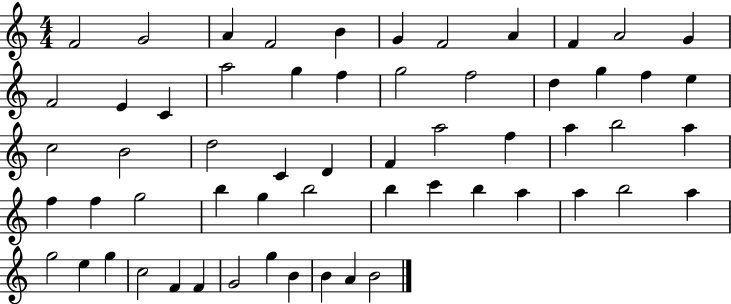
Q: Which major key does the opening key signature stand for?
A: C major